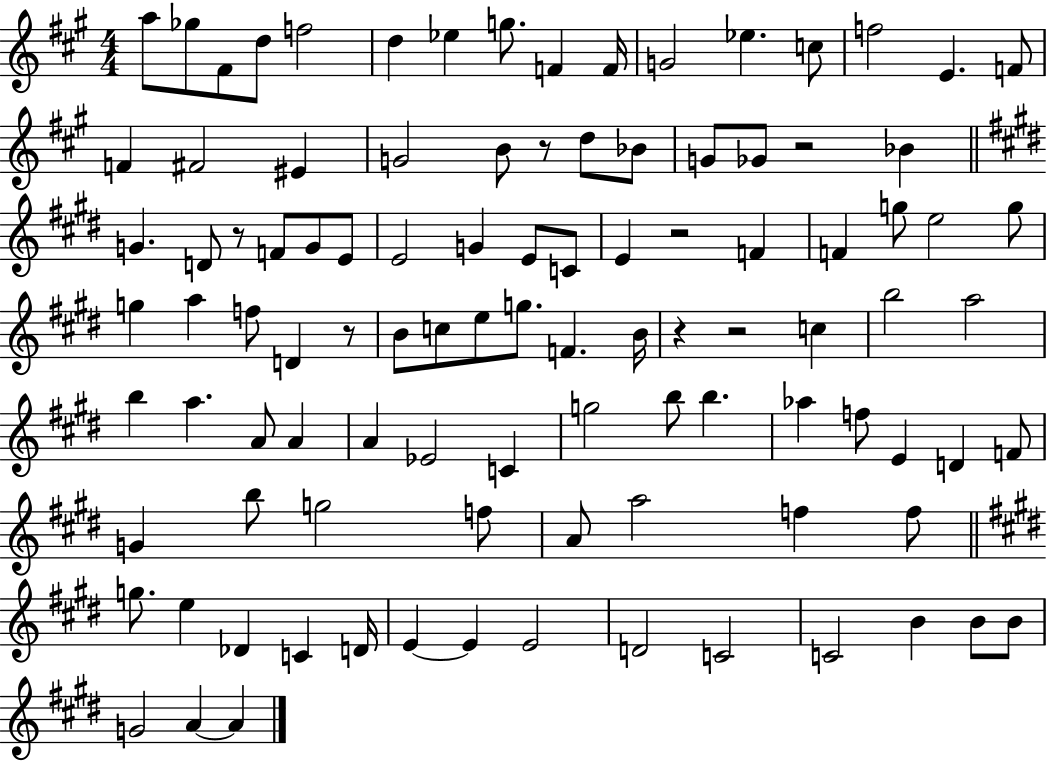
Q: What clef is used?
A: treble